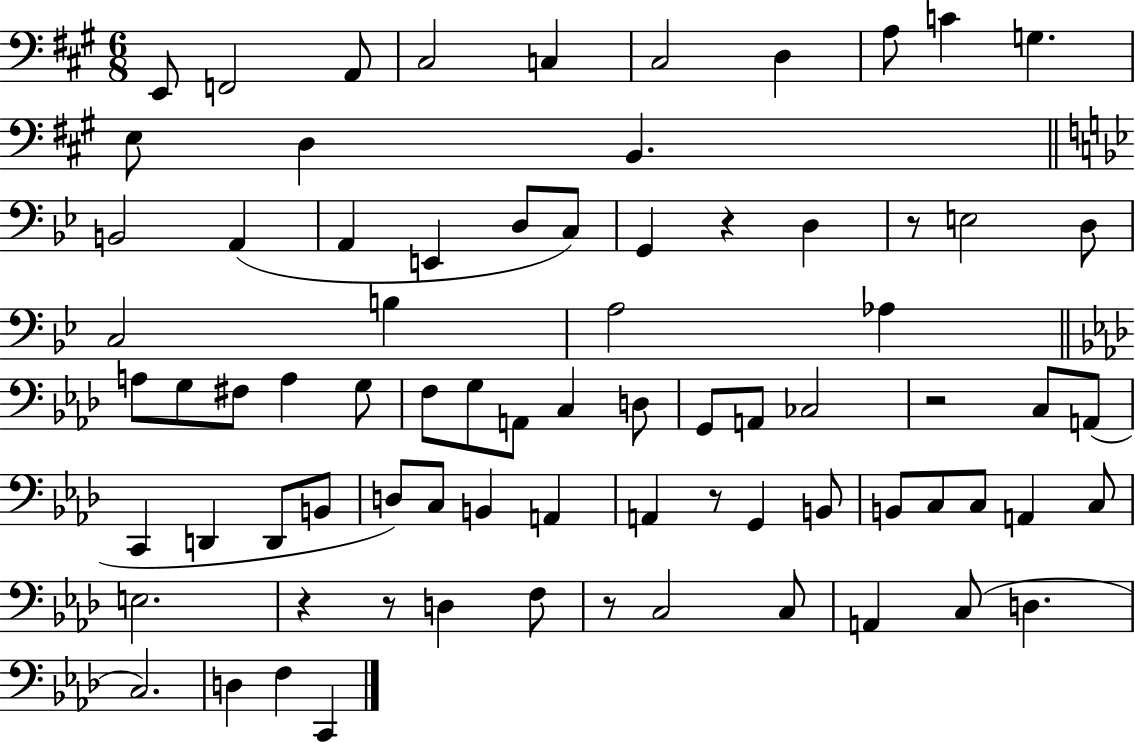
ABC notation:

X:1
T:
M:6/8
L:1/8
K:A clef=bass
E,, =F,,4 A,, | C,4 =C,2 | C,4 D,2 | A, =C2 =G,3 |
E, D,2 B,,3 ||
K:Gm clef=bass
=B,,4 (A,,2 | A,,2 =E,,2 D, C,) | G,,2 z2 D,2 | z =E,4 D, |
C,4 =B,2 | A,4 _A,2 ||
K:Fm clef=bass
=A, G, ^F, =A,2 G, | F, G, =A,, C,2 =D, | G,, =A,, _C,4 | z4 C, (=A,, |
C,,2 =D,,2 =D,, =B,, | =D,) C, =B,,2 =A,,2 | =A,,2 z G,,2 =B,, | =B,, C, C, =A,,2 C, |
=E,6 | z2 z =D,2 F, | z C,4 C, | =A,,2 (C, =D,3 |
C,6) | =D,2 F,2 C,,2 |]